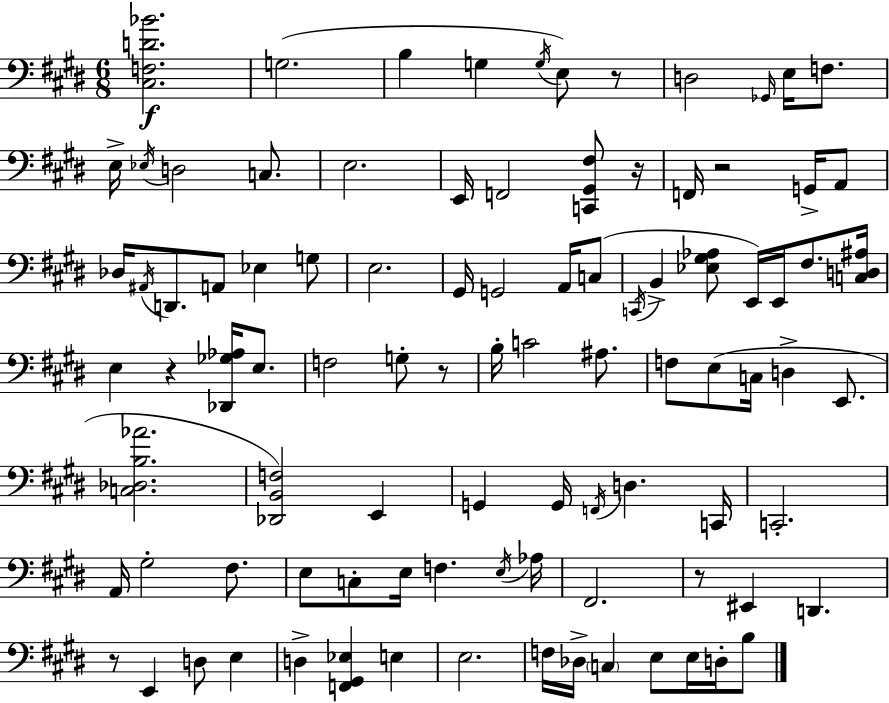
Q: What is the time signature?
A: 6/8